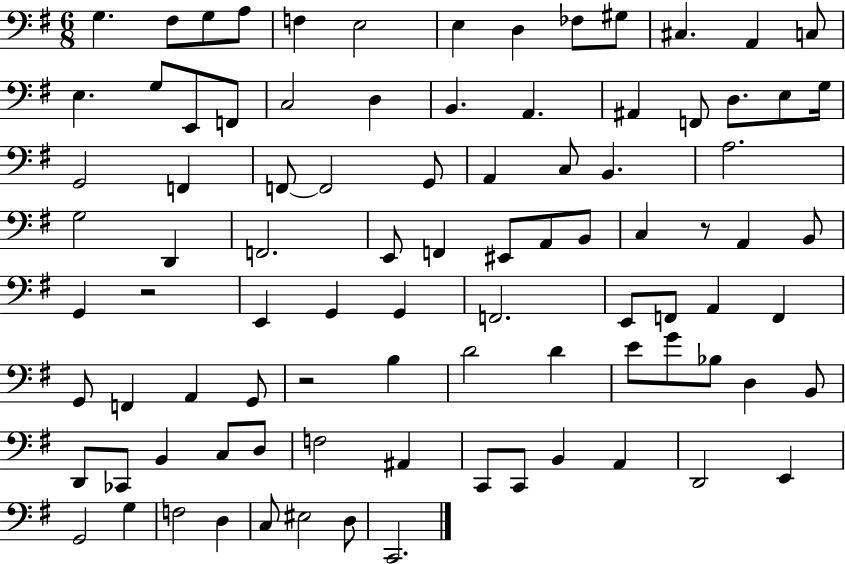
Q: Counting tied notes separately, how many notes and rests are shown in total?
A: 91